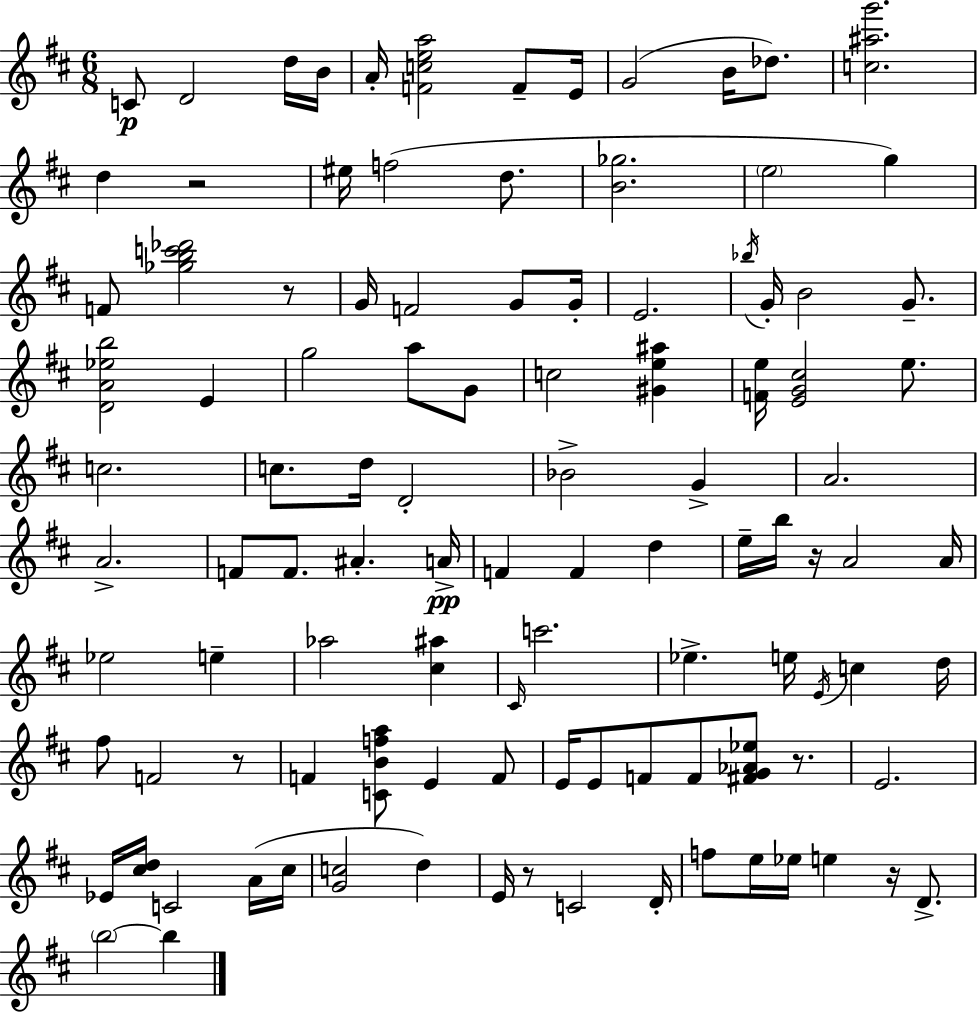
X:1
T:
M:6/8
L:1/8
K:D
!p!=C D4 d/2 B/2 | .A/2 [=F=cea]4 !tenuto!=F E/2 | (G4 B/2 _d3/2) | [=c^ag']6 |
d2 z4 | ^e/2 (=f4 d3/2 | [B_g]6 | e4 g2) |
=F [_gb=c'_d']4 z | G/2 =F4 G .G/2 | E6 | {/_b/2} .G/2 =B4 !tenuto!G3/2 |
[DA_eb]4 =E2 | g4 a G | =c4 [^Ge^a]2 | [=Fe]/2 [EGc]4 e3/2 |
=c6 | =c3/2 d/2 .D4 | !accent!_B4 !accent!G2 | A6 |
!accent!A6 | =F =F3/2 .^A3 !pp!!accent!=A/2 | =F2 =F2 d2 | !tenuto!e/2 b/2 z/2 A4 A/2 |
_e4 !tenuto!=e2 | _a4 [c^a]2 | {C/2} =c'6 | !accent!_e3 =e/2 {/=E/2} =c2 d/2 |
f =F4 z | =F2 [=CB=fa] E2 =F | E/2 E =F =F [^FG_A_e] z3/2 | E6 |
_E/2 [cd]/2 =C4 (A/2 ^c/2 | [G=c]4 d2) | E/2 z =C4 .D/2 | =f e/2 _e/2 =e2 z/2 !accent!D3/2 |
b4- b2 |]